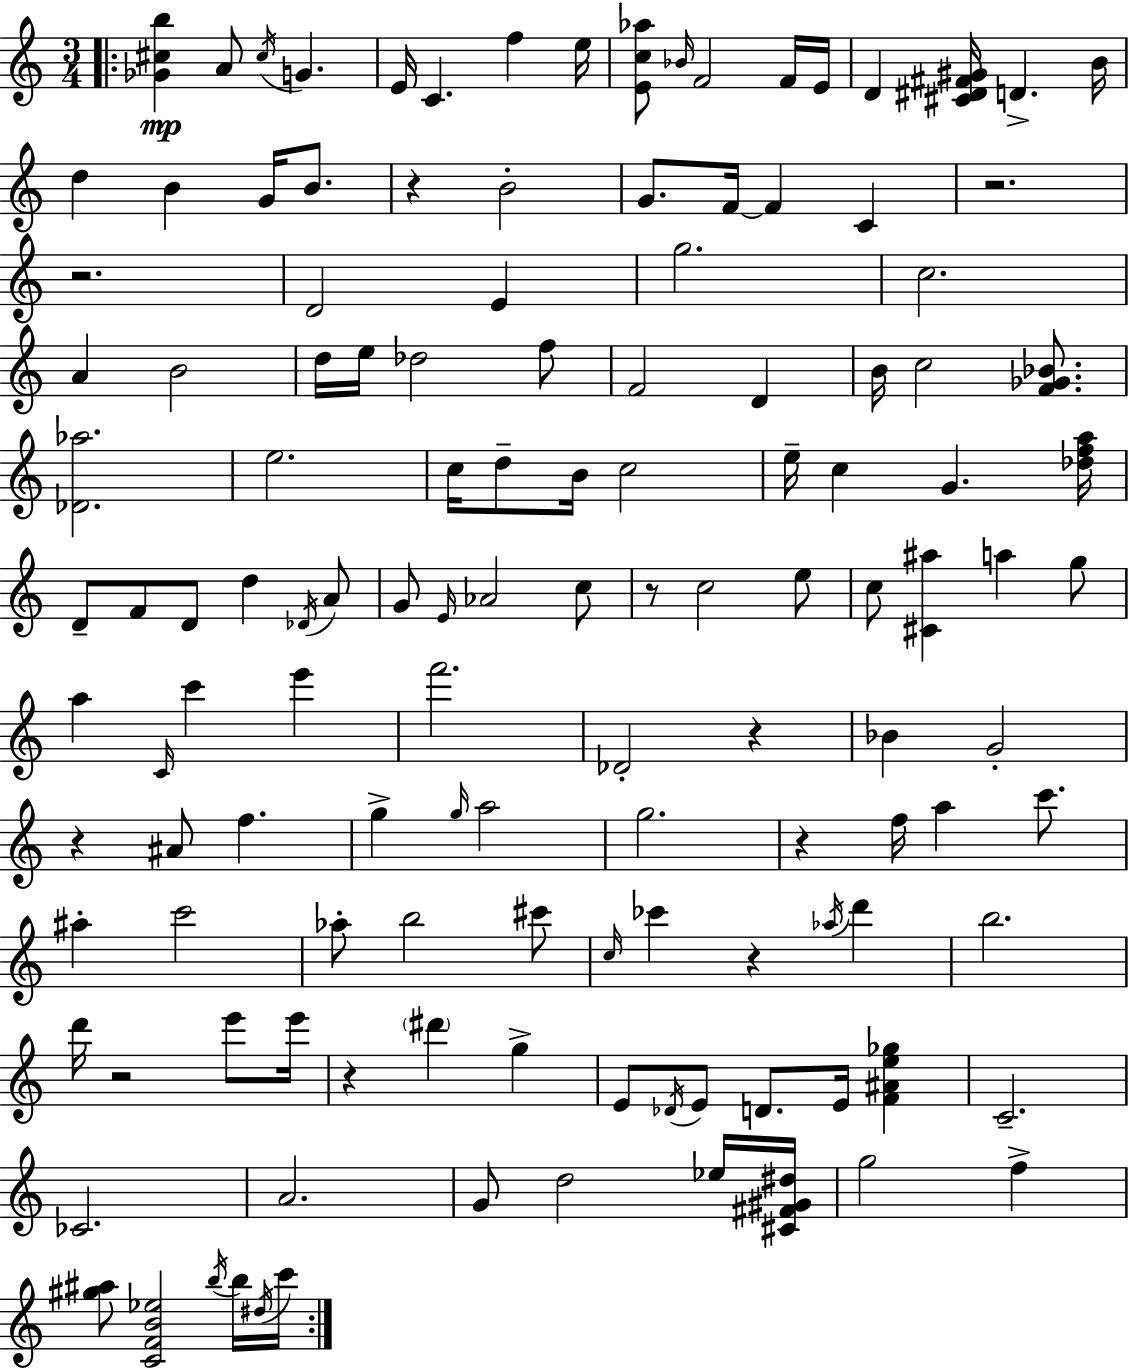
X:1
T:
M:3/4
L:1/8
K:C
|: !mp![_G^cb]2 A {/^c/2} =G3 | E/2 C3 f2 e/2 | [Ec_a] {_B/2} F4 F/2 E/2 | D2 [^C^D^F^G]/2 !accent!=D3 B/2 |
d2 B2 G/2 B3/2 | z2 .B4 | G3/2 F/2- F2 C2 | z6 |
z6 | D4 E2 | g6 | c6 |
A2 B4 | d/2 e/2 _d4 f | F4 D2 | B/2 c4 [F_G_B]3/2 |
[_D_a]6 | e6 | c/2 !tenuto!d B/2 c4 | !tenuto!e/2 c2 G3 [_dfa]/2 |
!tenuto!D F D d2 {/_D/2} A | G {E/2} _A4 c | z c4 e | c [^C^a]2 =a2 g |
a2 {C/2} c'2 e'2 | f'6 | ._D4 z2 | _B2 .G4 |
z2 ^A f3 | !accent!g2 {g/2} a4 | g6 | z2 f/2 a2 c'3/2 |
.^a2 c'4 | ._a b4 ^c' | {c/2} _c'2 z2 {/_a/2} d'2 | b6 |
d'/2 z4 e' e'/2 | z2 ^d'2 !accent!g2 | E {/_D/2} E =D3/2 E/2 [F^Ae_g]2 | !tenuto!C6 |
_C6 | A6 | G d4 _e/2 [^C^F^G^d]/2 | g4 !accent!f2 |
[^g^a] [CFB_e]4 {/b/2} b/2 {/^d/2} c'/2 :|